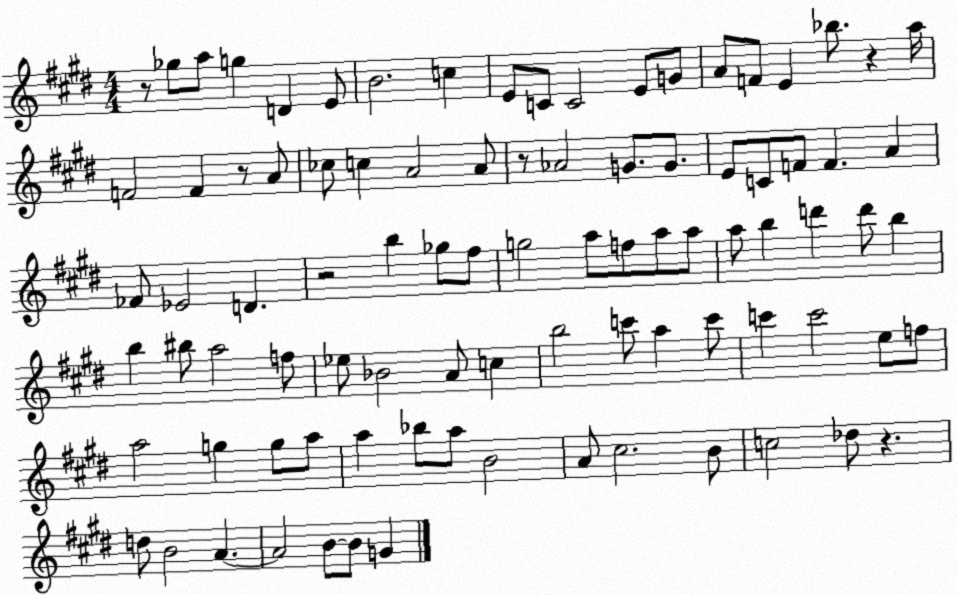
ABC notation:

X:1
T:
M:4/4
L:1/8
K:E
z _g a =g2 =D2 E | B6 =c2 | E =C =C4 E =G | A =F E2 _b3/2 z2 a/2 |
=F4 =F2 z A | _c =c2 A4 A | z _A4 =G3/2 =G3/2 | E =C =F =F3 A2 |
_F _E4 =D3 | z4 b2 _g f | =g4 a =f a a | a b2 =d'2 =d' b2 |
b2 ^b a4 =f | _e _B4 A =c2 | b4 =c' a2 =c' | =c'2 =c'4 e =f |
a4 =g2 =g a | a2 _b a =B4 | A c6 B | =c4 _d z3 |
=d B4 A3- | A4 B- B =G2 |]